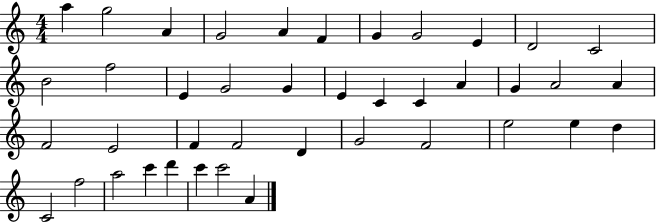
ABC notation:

X:1
T:
M:4/4
L:1/8
K:C
a2 g4 A2 | G4 A2 F2 | G2 G4 E2 | D4 C4 |
B4 f4 | E2 G4 G2 | E2 C2 C2 A2 | G2 A4 A2 |
F4 E4 | F2 F4 D2 | G4 F4 | e4 e2 d2 |
C4 f4 | a4 c'2 d'2 | c'2 c'4 A2 |]